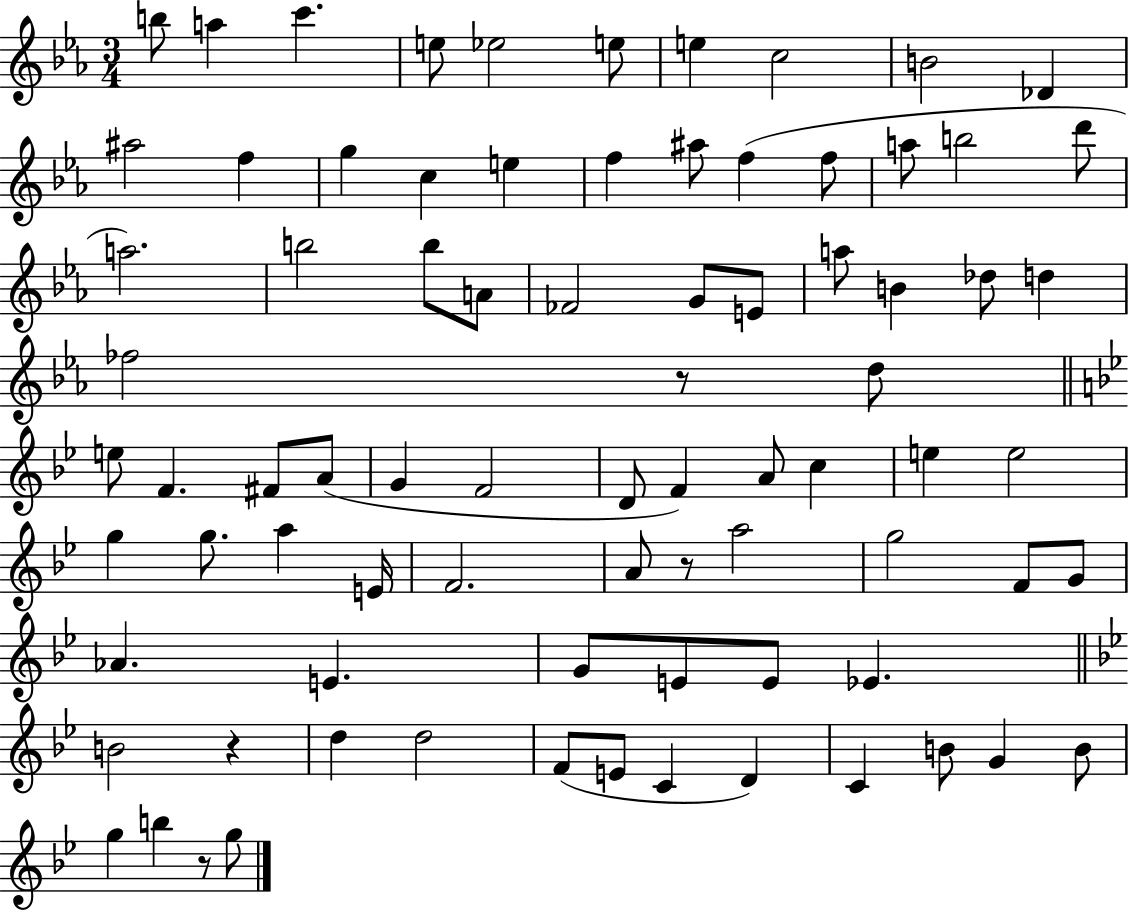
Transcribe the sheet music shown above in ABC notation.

X:1
T:
M:3/4
L:1/8
K:Eb
=b =a2 c'3 | =e _e4 =e | =e2 c4 | =B4 _D2 |
^a4 f2 | g2 c2 =e2 | f2 ^a (f2 f | =a =b4 d' |
=a6) | =b4 =b =A | _F4 G =E | =a =B2 _d =d2 |
_f4 z d ||
K:Bb
=e F3 ^F (A | G2 F4 | D F2) A c2 | =e2 =e4 |
g2 g3/2 a2 =E/2 | F6 | A z a4 | g4 F G |
_A3 =E3 | G =E =E _E3 ||
K:Bb
=B4 z2 | d2 d4 | (F =E C2 D2) | C2 =B G2 =B |
g2 =b2 z g |]